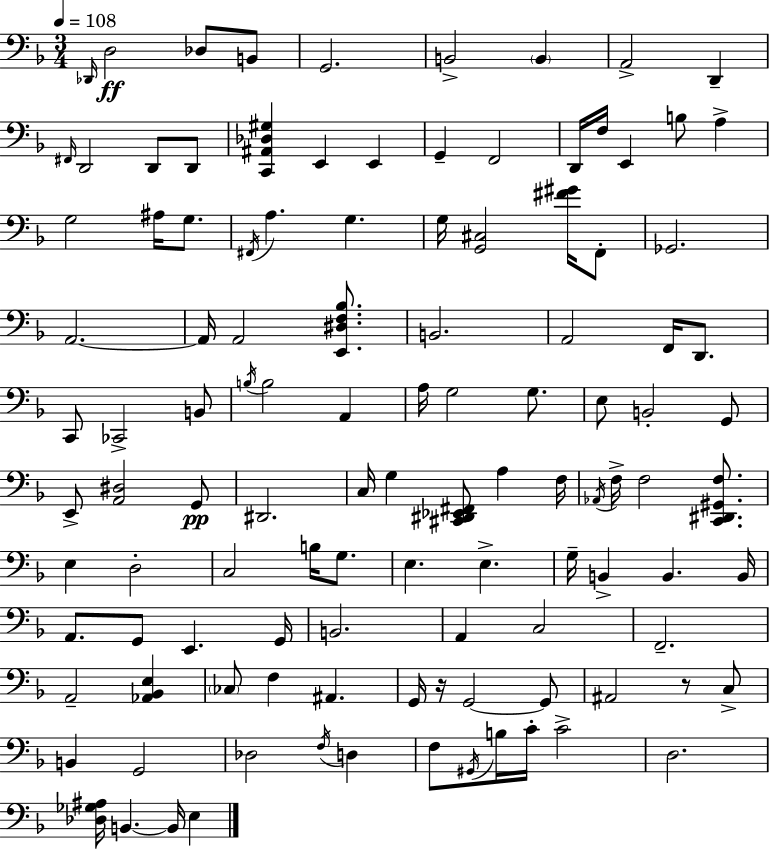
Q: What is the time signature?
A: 3/4